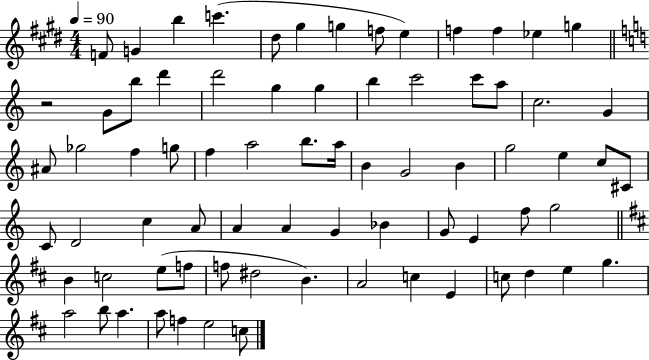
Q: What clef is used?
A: treble